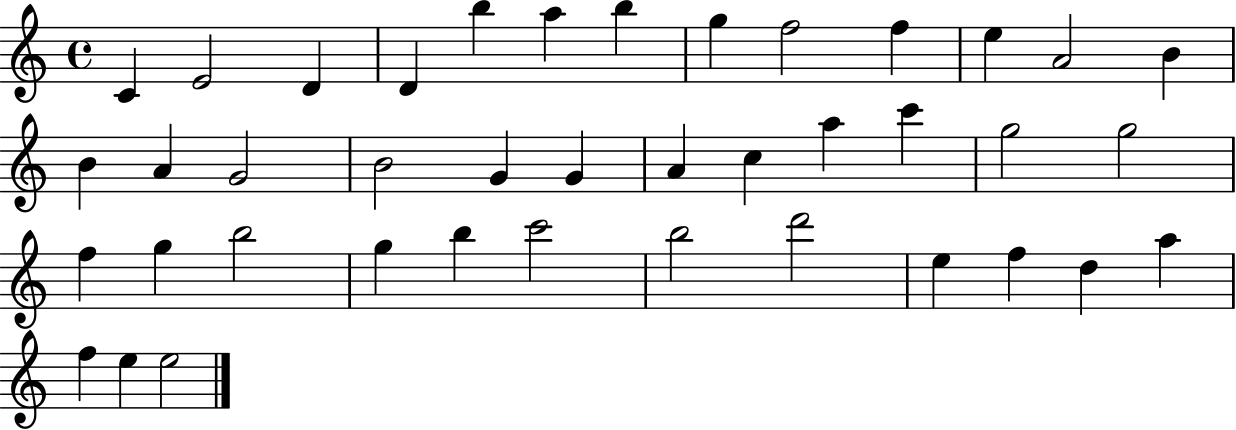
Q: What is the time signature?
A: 4/4